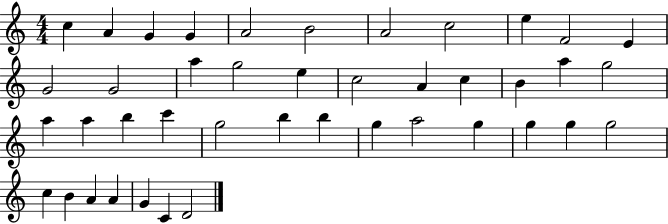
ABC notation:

X:1
T:
M:4/4
L:1/8
K:C
c2 A2 G2 G2 | A4 B4 | A4 c4 | e2 F4 E2 |
G4 G4 | a2 g4 e2 | c4 A2 c2 | B2 a2 g4 |
a2 a2 b2 c'2 | g4 b2 b2 | g2 a4 g2 | g2 g2 g4 |
c2 B2 A2 A2 | G2 C2 D4 |]